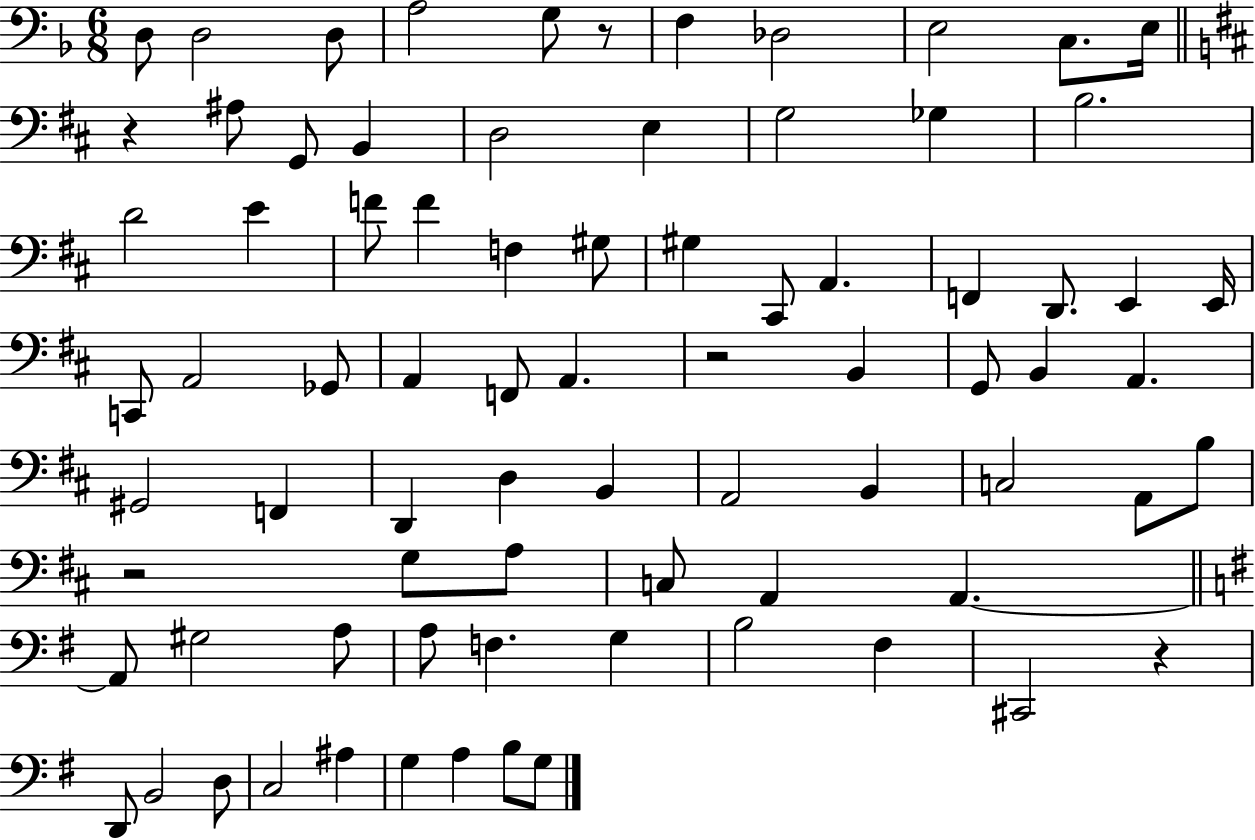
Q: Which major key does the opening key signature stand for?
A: F major